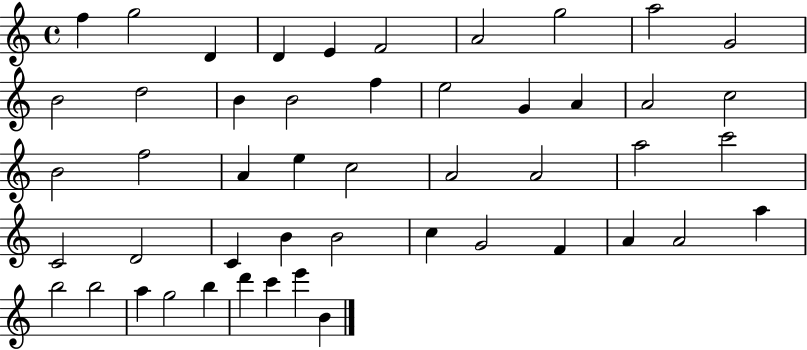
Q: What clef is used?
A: treble